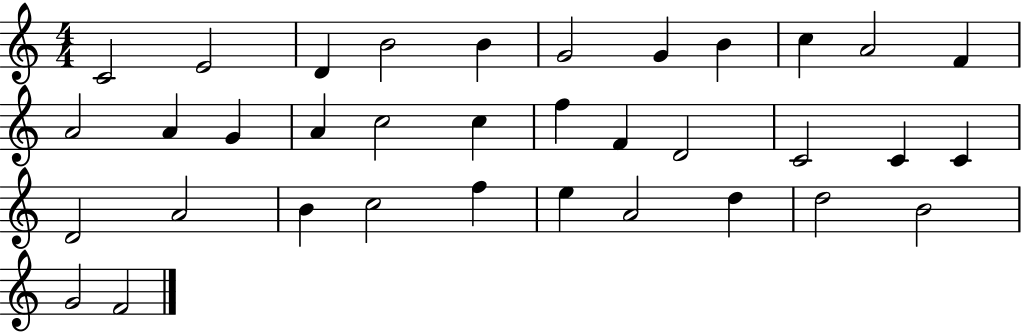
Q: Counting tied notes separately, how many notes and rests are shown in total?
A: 35